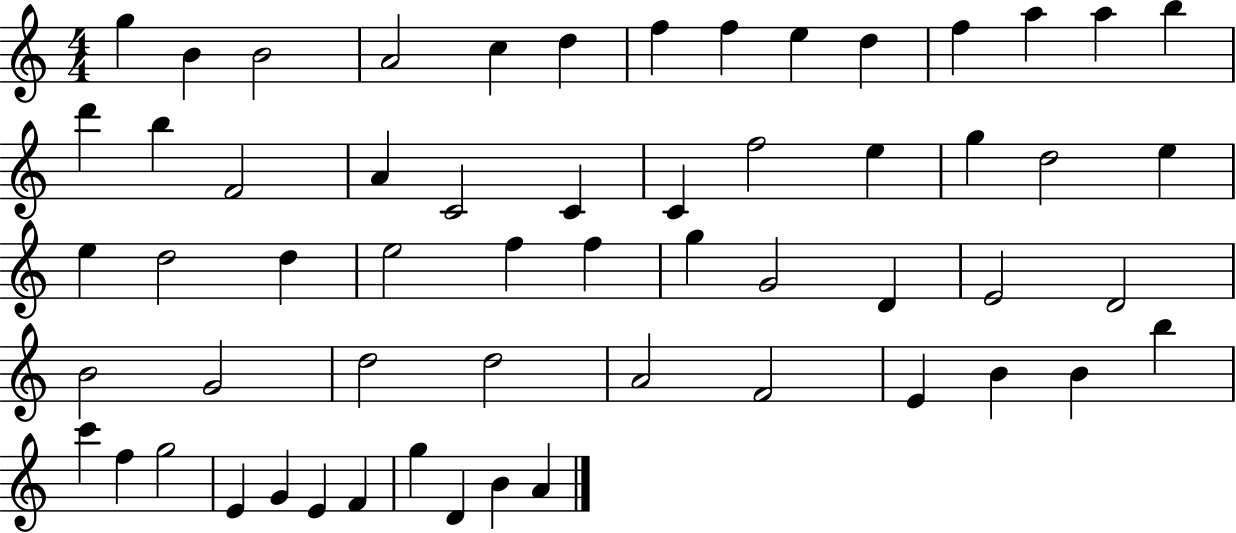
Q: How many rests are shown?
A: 0